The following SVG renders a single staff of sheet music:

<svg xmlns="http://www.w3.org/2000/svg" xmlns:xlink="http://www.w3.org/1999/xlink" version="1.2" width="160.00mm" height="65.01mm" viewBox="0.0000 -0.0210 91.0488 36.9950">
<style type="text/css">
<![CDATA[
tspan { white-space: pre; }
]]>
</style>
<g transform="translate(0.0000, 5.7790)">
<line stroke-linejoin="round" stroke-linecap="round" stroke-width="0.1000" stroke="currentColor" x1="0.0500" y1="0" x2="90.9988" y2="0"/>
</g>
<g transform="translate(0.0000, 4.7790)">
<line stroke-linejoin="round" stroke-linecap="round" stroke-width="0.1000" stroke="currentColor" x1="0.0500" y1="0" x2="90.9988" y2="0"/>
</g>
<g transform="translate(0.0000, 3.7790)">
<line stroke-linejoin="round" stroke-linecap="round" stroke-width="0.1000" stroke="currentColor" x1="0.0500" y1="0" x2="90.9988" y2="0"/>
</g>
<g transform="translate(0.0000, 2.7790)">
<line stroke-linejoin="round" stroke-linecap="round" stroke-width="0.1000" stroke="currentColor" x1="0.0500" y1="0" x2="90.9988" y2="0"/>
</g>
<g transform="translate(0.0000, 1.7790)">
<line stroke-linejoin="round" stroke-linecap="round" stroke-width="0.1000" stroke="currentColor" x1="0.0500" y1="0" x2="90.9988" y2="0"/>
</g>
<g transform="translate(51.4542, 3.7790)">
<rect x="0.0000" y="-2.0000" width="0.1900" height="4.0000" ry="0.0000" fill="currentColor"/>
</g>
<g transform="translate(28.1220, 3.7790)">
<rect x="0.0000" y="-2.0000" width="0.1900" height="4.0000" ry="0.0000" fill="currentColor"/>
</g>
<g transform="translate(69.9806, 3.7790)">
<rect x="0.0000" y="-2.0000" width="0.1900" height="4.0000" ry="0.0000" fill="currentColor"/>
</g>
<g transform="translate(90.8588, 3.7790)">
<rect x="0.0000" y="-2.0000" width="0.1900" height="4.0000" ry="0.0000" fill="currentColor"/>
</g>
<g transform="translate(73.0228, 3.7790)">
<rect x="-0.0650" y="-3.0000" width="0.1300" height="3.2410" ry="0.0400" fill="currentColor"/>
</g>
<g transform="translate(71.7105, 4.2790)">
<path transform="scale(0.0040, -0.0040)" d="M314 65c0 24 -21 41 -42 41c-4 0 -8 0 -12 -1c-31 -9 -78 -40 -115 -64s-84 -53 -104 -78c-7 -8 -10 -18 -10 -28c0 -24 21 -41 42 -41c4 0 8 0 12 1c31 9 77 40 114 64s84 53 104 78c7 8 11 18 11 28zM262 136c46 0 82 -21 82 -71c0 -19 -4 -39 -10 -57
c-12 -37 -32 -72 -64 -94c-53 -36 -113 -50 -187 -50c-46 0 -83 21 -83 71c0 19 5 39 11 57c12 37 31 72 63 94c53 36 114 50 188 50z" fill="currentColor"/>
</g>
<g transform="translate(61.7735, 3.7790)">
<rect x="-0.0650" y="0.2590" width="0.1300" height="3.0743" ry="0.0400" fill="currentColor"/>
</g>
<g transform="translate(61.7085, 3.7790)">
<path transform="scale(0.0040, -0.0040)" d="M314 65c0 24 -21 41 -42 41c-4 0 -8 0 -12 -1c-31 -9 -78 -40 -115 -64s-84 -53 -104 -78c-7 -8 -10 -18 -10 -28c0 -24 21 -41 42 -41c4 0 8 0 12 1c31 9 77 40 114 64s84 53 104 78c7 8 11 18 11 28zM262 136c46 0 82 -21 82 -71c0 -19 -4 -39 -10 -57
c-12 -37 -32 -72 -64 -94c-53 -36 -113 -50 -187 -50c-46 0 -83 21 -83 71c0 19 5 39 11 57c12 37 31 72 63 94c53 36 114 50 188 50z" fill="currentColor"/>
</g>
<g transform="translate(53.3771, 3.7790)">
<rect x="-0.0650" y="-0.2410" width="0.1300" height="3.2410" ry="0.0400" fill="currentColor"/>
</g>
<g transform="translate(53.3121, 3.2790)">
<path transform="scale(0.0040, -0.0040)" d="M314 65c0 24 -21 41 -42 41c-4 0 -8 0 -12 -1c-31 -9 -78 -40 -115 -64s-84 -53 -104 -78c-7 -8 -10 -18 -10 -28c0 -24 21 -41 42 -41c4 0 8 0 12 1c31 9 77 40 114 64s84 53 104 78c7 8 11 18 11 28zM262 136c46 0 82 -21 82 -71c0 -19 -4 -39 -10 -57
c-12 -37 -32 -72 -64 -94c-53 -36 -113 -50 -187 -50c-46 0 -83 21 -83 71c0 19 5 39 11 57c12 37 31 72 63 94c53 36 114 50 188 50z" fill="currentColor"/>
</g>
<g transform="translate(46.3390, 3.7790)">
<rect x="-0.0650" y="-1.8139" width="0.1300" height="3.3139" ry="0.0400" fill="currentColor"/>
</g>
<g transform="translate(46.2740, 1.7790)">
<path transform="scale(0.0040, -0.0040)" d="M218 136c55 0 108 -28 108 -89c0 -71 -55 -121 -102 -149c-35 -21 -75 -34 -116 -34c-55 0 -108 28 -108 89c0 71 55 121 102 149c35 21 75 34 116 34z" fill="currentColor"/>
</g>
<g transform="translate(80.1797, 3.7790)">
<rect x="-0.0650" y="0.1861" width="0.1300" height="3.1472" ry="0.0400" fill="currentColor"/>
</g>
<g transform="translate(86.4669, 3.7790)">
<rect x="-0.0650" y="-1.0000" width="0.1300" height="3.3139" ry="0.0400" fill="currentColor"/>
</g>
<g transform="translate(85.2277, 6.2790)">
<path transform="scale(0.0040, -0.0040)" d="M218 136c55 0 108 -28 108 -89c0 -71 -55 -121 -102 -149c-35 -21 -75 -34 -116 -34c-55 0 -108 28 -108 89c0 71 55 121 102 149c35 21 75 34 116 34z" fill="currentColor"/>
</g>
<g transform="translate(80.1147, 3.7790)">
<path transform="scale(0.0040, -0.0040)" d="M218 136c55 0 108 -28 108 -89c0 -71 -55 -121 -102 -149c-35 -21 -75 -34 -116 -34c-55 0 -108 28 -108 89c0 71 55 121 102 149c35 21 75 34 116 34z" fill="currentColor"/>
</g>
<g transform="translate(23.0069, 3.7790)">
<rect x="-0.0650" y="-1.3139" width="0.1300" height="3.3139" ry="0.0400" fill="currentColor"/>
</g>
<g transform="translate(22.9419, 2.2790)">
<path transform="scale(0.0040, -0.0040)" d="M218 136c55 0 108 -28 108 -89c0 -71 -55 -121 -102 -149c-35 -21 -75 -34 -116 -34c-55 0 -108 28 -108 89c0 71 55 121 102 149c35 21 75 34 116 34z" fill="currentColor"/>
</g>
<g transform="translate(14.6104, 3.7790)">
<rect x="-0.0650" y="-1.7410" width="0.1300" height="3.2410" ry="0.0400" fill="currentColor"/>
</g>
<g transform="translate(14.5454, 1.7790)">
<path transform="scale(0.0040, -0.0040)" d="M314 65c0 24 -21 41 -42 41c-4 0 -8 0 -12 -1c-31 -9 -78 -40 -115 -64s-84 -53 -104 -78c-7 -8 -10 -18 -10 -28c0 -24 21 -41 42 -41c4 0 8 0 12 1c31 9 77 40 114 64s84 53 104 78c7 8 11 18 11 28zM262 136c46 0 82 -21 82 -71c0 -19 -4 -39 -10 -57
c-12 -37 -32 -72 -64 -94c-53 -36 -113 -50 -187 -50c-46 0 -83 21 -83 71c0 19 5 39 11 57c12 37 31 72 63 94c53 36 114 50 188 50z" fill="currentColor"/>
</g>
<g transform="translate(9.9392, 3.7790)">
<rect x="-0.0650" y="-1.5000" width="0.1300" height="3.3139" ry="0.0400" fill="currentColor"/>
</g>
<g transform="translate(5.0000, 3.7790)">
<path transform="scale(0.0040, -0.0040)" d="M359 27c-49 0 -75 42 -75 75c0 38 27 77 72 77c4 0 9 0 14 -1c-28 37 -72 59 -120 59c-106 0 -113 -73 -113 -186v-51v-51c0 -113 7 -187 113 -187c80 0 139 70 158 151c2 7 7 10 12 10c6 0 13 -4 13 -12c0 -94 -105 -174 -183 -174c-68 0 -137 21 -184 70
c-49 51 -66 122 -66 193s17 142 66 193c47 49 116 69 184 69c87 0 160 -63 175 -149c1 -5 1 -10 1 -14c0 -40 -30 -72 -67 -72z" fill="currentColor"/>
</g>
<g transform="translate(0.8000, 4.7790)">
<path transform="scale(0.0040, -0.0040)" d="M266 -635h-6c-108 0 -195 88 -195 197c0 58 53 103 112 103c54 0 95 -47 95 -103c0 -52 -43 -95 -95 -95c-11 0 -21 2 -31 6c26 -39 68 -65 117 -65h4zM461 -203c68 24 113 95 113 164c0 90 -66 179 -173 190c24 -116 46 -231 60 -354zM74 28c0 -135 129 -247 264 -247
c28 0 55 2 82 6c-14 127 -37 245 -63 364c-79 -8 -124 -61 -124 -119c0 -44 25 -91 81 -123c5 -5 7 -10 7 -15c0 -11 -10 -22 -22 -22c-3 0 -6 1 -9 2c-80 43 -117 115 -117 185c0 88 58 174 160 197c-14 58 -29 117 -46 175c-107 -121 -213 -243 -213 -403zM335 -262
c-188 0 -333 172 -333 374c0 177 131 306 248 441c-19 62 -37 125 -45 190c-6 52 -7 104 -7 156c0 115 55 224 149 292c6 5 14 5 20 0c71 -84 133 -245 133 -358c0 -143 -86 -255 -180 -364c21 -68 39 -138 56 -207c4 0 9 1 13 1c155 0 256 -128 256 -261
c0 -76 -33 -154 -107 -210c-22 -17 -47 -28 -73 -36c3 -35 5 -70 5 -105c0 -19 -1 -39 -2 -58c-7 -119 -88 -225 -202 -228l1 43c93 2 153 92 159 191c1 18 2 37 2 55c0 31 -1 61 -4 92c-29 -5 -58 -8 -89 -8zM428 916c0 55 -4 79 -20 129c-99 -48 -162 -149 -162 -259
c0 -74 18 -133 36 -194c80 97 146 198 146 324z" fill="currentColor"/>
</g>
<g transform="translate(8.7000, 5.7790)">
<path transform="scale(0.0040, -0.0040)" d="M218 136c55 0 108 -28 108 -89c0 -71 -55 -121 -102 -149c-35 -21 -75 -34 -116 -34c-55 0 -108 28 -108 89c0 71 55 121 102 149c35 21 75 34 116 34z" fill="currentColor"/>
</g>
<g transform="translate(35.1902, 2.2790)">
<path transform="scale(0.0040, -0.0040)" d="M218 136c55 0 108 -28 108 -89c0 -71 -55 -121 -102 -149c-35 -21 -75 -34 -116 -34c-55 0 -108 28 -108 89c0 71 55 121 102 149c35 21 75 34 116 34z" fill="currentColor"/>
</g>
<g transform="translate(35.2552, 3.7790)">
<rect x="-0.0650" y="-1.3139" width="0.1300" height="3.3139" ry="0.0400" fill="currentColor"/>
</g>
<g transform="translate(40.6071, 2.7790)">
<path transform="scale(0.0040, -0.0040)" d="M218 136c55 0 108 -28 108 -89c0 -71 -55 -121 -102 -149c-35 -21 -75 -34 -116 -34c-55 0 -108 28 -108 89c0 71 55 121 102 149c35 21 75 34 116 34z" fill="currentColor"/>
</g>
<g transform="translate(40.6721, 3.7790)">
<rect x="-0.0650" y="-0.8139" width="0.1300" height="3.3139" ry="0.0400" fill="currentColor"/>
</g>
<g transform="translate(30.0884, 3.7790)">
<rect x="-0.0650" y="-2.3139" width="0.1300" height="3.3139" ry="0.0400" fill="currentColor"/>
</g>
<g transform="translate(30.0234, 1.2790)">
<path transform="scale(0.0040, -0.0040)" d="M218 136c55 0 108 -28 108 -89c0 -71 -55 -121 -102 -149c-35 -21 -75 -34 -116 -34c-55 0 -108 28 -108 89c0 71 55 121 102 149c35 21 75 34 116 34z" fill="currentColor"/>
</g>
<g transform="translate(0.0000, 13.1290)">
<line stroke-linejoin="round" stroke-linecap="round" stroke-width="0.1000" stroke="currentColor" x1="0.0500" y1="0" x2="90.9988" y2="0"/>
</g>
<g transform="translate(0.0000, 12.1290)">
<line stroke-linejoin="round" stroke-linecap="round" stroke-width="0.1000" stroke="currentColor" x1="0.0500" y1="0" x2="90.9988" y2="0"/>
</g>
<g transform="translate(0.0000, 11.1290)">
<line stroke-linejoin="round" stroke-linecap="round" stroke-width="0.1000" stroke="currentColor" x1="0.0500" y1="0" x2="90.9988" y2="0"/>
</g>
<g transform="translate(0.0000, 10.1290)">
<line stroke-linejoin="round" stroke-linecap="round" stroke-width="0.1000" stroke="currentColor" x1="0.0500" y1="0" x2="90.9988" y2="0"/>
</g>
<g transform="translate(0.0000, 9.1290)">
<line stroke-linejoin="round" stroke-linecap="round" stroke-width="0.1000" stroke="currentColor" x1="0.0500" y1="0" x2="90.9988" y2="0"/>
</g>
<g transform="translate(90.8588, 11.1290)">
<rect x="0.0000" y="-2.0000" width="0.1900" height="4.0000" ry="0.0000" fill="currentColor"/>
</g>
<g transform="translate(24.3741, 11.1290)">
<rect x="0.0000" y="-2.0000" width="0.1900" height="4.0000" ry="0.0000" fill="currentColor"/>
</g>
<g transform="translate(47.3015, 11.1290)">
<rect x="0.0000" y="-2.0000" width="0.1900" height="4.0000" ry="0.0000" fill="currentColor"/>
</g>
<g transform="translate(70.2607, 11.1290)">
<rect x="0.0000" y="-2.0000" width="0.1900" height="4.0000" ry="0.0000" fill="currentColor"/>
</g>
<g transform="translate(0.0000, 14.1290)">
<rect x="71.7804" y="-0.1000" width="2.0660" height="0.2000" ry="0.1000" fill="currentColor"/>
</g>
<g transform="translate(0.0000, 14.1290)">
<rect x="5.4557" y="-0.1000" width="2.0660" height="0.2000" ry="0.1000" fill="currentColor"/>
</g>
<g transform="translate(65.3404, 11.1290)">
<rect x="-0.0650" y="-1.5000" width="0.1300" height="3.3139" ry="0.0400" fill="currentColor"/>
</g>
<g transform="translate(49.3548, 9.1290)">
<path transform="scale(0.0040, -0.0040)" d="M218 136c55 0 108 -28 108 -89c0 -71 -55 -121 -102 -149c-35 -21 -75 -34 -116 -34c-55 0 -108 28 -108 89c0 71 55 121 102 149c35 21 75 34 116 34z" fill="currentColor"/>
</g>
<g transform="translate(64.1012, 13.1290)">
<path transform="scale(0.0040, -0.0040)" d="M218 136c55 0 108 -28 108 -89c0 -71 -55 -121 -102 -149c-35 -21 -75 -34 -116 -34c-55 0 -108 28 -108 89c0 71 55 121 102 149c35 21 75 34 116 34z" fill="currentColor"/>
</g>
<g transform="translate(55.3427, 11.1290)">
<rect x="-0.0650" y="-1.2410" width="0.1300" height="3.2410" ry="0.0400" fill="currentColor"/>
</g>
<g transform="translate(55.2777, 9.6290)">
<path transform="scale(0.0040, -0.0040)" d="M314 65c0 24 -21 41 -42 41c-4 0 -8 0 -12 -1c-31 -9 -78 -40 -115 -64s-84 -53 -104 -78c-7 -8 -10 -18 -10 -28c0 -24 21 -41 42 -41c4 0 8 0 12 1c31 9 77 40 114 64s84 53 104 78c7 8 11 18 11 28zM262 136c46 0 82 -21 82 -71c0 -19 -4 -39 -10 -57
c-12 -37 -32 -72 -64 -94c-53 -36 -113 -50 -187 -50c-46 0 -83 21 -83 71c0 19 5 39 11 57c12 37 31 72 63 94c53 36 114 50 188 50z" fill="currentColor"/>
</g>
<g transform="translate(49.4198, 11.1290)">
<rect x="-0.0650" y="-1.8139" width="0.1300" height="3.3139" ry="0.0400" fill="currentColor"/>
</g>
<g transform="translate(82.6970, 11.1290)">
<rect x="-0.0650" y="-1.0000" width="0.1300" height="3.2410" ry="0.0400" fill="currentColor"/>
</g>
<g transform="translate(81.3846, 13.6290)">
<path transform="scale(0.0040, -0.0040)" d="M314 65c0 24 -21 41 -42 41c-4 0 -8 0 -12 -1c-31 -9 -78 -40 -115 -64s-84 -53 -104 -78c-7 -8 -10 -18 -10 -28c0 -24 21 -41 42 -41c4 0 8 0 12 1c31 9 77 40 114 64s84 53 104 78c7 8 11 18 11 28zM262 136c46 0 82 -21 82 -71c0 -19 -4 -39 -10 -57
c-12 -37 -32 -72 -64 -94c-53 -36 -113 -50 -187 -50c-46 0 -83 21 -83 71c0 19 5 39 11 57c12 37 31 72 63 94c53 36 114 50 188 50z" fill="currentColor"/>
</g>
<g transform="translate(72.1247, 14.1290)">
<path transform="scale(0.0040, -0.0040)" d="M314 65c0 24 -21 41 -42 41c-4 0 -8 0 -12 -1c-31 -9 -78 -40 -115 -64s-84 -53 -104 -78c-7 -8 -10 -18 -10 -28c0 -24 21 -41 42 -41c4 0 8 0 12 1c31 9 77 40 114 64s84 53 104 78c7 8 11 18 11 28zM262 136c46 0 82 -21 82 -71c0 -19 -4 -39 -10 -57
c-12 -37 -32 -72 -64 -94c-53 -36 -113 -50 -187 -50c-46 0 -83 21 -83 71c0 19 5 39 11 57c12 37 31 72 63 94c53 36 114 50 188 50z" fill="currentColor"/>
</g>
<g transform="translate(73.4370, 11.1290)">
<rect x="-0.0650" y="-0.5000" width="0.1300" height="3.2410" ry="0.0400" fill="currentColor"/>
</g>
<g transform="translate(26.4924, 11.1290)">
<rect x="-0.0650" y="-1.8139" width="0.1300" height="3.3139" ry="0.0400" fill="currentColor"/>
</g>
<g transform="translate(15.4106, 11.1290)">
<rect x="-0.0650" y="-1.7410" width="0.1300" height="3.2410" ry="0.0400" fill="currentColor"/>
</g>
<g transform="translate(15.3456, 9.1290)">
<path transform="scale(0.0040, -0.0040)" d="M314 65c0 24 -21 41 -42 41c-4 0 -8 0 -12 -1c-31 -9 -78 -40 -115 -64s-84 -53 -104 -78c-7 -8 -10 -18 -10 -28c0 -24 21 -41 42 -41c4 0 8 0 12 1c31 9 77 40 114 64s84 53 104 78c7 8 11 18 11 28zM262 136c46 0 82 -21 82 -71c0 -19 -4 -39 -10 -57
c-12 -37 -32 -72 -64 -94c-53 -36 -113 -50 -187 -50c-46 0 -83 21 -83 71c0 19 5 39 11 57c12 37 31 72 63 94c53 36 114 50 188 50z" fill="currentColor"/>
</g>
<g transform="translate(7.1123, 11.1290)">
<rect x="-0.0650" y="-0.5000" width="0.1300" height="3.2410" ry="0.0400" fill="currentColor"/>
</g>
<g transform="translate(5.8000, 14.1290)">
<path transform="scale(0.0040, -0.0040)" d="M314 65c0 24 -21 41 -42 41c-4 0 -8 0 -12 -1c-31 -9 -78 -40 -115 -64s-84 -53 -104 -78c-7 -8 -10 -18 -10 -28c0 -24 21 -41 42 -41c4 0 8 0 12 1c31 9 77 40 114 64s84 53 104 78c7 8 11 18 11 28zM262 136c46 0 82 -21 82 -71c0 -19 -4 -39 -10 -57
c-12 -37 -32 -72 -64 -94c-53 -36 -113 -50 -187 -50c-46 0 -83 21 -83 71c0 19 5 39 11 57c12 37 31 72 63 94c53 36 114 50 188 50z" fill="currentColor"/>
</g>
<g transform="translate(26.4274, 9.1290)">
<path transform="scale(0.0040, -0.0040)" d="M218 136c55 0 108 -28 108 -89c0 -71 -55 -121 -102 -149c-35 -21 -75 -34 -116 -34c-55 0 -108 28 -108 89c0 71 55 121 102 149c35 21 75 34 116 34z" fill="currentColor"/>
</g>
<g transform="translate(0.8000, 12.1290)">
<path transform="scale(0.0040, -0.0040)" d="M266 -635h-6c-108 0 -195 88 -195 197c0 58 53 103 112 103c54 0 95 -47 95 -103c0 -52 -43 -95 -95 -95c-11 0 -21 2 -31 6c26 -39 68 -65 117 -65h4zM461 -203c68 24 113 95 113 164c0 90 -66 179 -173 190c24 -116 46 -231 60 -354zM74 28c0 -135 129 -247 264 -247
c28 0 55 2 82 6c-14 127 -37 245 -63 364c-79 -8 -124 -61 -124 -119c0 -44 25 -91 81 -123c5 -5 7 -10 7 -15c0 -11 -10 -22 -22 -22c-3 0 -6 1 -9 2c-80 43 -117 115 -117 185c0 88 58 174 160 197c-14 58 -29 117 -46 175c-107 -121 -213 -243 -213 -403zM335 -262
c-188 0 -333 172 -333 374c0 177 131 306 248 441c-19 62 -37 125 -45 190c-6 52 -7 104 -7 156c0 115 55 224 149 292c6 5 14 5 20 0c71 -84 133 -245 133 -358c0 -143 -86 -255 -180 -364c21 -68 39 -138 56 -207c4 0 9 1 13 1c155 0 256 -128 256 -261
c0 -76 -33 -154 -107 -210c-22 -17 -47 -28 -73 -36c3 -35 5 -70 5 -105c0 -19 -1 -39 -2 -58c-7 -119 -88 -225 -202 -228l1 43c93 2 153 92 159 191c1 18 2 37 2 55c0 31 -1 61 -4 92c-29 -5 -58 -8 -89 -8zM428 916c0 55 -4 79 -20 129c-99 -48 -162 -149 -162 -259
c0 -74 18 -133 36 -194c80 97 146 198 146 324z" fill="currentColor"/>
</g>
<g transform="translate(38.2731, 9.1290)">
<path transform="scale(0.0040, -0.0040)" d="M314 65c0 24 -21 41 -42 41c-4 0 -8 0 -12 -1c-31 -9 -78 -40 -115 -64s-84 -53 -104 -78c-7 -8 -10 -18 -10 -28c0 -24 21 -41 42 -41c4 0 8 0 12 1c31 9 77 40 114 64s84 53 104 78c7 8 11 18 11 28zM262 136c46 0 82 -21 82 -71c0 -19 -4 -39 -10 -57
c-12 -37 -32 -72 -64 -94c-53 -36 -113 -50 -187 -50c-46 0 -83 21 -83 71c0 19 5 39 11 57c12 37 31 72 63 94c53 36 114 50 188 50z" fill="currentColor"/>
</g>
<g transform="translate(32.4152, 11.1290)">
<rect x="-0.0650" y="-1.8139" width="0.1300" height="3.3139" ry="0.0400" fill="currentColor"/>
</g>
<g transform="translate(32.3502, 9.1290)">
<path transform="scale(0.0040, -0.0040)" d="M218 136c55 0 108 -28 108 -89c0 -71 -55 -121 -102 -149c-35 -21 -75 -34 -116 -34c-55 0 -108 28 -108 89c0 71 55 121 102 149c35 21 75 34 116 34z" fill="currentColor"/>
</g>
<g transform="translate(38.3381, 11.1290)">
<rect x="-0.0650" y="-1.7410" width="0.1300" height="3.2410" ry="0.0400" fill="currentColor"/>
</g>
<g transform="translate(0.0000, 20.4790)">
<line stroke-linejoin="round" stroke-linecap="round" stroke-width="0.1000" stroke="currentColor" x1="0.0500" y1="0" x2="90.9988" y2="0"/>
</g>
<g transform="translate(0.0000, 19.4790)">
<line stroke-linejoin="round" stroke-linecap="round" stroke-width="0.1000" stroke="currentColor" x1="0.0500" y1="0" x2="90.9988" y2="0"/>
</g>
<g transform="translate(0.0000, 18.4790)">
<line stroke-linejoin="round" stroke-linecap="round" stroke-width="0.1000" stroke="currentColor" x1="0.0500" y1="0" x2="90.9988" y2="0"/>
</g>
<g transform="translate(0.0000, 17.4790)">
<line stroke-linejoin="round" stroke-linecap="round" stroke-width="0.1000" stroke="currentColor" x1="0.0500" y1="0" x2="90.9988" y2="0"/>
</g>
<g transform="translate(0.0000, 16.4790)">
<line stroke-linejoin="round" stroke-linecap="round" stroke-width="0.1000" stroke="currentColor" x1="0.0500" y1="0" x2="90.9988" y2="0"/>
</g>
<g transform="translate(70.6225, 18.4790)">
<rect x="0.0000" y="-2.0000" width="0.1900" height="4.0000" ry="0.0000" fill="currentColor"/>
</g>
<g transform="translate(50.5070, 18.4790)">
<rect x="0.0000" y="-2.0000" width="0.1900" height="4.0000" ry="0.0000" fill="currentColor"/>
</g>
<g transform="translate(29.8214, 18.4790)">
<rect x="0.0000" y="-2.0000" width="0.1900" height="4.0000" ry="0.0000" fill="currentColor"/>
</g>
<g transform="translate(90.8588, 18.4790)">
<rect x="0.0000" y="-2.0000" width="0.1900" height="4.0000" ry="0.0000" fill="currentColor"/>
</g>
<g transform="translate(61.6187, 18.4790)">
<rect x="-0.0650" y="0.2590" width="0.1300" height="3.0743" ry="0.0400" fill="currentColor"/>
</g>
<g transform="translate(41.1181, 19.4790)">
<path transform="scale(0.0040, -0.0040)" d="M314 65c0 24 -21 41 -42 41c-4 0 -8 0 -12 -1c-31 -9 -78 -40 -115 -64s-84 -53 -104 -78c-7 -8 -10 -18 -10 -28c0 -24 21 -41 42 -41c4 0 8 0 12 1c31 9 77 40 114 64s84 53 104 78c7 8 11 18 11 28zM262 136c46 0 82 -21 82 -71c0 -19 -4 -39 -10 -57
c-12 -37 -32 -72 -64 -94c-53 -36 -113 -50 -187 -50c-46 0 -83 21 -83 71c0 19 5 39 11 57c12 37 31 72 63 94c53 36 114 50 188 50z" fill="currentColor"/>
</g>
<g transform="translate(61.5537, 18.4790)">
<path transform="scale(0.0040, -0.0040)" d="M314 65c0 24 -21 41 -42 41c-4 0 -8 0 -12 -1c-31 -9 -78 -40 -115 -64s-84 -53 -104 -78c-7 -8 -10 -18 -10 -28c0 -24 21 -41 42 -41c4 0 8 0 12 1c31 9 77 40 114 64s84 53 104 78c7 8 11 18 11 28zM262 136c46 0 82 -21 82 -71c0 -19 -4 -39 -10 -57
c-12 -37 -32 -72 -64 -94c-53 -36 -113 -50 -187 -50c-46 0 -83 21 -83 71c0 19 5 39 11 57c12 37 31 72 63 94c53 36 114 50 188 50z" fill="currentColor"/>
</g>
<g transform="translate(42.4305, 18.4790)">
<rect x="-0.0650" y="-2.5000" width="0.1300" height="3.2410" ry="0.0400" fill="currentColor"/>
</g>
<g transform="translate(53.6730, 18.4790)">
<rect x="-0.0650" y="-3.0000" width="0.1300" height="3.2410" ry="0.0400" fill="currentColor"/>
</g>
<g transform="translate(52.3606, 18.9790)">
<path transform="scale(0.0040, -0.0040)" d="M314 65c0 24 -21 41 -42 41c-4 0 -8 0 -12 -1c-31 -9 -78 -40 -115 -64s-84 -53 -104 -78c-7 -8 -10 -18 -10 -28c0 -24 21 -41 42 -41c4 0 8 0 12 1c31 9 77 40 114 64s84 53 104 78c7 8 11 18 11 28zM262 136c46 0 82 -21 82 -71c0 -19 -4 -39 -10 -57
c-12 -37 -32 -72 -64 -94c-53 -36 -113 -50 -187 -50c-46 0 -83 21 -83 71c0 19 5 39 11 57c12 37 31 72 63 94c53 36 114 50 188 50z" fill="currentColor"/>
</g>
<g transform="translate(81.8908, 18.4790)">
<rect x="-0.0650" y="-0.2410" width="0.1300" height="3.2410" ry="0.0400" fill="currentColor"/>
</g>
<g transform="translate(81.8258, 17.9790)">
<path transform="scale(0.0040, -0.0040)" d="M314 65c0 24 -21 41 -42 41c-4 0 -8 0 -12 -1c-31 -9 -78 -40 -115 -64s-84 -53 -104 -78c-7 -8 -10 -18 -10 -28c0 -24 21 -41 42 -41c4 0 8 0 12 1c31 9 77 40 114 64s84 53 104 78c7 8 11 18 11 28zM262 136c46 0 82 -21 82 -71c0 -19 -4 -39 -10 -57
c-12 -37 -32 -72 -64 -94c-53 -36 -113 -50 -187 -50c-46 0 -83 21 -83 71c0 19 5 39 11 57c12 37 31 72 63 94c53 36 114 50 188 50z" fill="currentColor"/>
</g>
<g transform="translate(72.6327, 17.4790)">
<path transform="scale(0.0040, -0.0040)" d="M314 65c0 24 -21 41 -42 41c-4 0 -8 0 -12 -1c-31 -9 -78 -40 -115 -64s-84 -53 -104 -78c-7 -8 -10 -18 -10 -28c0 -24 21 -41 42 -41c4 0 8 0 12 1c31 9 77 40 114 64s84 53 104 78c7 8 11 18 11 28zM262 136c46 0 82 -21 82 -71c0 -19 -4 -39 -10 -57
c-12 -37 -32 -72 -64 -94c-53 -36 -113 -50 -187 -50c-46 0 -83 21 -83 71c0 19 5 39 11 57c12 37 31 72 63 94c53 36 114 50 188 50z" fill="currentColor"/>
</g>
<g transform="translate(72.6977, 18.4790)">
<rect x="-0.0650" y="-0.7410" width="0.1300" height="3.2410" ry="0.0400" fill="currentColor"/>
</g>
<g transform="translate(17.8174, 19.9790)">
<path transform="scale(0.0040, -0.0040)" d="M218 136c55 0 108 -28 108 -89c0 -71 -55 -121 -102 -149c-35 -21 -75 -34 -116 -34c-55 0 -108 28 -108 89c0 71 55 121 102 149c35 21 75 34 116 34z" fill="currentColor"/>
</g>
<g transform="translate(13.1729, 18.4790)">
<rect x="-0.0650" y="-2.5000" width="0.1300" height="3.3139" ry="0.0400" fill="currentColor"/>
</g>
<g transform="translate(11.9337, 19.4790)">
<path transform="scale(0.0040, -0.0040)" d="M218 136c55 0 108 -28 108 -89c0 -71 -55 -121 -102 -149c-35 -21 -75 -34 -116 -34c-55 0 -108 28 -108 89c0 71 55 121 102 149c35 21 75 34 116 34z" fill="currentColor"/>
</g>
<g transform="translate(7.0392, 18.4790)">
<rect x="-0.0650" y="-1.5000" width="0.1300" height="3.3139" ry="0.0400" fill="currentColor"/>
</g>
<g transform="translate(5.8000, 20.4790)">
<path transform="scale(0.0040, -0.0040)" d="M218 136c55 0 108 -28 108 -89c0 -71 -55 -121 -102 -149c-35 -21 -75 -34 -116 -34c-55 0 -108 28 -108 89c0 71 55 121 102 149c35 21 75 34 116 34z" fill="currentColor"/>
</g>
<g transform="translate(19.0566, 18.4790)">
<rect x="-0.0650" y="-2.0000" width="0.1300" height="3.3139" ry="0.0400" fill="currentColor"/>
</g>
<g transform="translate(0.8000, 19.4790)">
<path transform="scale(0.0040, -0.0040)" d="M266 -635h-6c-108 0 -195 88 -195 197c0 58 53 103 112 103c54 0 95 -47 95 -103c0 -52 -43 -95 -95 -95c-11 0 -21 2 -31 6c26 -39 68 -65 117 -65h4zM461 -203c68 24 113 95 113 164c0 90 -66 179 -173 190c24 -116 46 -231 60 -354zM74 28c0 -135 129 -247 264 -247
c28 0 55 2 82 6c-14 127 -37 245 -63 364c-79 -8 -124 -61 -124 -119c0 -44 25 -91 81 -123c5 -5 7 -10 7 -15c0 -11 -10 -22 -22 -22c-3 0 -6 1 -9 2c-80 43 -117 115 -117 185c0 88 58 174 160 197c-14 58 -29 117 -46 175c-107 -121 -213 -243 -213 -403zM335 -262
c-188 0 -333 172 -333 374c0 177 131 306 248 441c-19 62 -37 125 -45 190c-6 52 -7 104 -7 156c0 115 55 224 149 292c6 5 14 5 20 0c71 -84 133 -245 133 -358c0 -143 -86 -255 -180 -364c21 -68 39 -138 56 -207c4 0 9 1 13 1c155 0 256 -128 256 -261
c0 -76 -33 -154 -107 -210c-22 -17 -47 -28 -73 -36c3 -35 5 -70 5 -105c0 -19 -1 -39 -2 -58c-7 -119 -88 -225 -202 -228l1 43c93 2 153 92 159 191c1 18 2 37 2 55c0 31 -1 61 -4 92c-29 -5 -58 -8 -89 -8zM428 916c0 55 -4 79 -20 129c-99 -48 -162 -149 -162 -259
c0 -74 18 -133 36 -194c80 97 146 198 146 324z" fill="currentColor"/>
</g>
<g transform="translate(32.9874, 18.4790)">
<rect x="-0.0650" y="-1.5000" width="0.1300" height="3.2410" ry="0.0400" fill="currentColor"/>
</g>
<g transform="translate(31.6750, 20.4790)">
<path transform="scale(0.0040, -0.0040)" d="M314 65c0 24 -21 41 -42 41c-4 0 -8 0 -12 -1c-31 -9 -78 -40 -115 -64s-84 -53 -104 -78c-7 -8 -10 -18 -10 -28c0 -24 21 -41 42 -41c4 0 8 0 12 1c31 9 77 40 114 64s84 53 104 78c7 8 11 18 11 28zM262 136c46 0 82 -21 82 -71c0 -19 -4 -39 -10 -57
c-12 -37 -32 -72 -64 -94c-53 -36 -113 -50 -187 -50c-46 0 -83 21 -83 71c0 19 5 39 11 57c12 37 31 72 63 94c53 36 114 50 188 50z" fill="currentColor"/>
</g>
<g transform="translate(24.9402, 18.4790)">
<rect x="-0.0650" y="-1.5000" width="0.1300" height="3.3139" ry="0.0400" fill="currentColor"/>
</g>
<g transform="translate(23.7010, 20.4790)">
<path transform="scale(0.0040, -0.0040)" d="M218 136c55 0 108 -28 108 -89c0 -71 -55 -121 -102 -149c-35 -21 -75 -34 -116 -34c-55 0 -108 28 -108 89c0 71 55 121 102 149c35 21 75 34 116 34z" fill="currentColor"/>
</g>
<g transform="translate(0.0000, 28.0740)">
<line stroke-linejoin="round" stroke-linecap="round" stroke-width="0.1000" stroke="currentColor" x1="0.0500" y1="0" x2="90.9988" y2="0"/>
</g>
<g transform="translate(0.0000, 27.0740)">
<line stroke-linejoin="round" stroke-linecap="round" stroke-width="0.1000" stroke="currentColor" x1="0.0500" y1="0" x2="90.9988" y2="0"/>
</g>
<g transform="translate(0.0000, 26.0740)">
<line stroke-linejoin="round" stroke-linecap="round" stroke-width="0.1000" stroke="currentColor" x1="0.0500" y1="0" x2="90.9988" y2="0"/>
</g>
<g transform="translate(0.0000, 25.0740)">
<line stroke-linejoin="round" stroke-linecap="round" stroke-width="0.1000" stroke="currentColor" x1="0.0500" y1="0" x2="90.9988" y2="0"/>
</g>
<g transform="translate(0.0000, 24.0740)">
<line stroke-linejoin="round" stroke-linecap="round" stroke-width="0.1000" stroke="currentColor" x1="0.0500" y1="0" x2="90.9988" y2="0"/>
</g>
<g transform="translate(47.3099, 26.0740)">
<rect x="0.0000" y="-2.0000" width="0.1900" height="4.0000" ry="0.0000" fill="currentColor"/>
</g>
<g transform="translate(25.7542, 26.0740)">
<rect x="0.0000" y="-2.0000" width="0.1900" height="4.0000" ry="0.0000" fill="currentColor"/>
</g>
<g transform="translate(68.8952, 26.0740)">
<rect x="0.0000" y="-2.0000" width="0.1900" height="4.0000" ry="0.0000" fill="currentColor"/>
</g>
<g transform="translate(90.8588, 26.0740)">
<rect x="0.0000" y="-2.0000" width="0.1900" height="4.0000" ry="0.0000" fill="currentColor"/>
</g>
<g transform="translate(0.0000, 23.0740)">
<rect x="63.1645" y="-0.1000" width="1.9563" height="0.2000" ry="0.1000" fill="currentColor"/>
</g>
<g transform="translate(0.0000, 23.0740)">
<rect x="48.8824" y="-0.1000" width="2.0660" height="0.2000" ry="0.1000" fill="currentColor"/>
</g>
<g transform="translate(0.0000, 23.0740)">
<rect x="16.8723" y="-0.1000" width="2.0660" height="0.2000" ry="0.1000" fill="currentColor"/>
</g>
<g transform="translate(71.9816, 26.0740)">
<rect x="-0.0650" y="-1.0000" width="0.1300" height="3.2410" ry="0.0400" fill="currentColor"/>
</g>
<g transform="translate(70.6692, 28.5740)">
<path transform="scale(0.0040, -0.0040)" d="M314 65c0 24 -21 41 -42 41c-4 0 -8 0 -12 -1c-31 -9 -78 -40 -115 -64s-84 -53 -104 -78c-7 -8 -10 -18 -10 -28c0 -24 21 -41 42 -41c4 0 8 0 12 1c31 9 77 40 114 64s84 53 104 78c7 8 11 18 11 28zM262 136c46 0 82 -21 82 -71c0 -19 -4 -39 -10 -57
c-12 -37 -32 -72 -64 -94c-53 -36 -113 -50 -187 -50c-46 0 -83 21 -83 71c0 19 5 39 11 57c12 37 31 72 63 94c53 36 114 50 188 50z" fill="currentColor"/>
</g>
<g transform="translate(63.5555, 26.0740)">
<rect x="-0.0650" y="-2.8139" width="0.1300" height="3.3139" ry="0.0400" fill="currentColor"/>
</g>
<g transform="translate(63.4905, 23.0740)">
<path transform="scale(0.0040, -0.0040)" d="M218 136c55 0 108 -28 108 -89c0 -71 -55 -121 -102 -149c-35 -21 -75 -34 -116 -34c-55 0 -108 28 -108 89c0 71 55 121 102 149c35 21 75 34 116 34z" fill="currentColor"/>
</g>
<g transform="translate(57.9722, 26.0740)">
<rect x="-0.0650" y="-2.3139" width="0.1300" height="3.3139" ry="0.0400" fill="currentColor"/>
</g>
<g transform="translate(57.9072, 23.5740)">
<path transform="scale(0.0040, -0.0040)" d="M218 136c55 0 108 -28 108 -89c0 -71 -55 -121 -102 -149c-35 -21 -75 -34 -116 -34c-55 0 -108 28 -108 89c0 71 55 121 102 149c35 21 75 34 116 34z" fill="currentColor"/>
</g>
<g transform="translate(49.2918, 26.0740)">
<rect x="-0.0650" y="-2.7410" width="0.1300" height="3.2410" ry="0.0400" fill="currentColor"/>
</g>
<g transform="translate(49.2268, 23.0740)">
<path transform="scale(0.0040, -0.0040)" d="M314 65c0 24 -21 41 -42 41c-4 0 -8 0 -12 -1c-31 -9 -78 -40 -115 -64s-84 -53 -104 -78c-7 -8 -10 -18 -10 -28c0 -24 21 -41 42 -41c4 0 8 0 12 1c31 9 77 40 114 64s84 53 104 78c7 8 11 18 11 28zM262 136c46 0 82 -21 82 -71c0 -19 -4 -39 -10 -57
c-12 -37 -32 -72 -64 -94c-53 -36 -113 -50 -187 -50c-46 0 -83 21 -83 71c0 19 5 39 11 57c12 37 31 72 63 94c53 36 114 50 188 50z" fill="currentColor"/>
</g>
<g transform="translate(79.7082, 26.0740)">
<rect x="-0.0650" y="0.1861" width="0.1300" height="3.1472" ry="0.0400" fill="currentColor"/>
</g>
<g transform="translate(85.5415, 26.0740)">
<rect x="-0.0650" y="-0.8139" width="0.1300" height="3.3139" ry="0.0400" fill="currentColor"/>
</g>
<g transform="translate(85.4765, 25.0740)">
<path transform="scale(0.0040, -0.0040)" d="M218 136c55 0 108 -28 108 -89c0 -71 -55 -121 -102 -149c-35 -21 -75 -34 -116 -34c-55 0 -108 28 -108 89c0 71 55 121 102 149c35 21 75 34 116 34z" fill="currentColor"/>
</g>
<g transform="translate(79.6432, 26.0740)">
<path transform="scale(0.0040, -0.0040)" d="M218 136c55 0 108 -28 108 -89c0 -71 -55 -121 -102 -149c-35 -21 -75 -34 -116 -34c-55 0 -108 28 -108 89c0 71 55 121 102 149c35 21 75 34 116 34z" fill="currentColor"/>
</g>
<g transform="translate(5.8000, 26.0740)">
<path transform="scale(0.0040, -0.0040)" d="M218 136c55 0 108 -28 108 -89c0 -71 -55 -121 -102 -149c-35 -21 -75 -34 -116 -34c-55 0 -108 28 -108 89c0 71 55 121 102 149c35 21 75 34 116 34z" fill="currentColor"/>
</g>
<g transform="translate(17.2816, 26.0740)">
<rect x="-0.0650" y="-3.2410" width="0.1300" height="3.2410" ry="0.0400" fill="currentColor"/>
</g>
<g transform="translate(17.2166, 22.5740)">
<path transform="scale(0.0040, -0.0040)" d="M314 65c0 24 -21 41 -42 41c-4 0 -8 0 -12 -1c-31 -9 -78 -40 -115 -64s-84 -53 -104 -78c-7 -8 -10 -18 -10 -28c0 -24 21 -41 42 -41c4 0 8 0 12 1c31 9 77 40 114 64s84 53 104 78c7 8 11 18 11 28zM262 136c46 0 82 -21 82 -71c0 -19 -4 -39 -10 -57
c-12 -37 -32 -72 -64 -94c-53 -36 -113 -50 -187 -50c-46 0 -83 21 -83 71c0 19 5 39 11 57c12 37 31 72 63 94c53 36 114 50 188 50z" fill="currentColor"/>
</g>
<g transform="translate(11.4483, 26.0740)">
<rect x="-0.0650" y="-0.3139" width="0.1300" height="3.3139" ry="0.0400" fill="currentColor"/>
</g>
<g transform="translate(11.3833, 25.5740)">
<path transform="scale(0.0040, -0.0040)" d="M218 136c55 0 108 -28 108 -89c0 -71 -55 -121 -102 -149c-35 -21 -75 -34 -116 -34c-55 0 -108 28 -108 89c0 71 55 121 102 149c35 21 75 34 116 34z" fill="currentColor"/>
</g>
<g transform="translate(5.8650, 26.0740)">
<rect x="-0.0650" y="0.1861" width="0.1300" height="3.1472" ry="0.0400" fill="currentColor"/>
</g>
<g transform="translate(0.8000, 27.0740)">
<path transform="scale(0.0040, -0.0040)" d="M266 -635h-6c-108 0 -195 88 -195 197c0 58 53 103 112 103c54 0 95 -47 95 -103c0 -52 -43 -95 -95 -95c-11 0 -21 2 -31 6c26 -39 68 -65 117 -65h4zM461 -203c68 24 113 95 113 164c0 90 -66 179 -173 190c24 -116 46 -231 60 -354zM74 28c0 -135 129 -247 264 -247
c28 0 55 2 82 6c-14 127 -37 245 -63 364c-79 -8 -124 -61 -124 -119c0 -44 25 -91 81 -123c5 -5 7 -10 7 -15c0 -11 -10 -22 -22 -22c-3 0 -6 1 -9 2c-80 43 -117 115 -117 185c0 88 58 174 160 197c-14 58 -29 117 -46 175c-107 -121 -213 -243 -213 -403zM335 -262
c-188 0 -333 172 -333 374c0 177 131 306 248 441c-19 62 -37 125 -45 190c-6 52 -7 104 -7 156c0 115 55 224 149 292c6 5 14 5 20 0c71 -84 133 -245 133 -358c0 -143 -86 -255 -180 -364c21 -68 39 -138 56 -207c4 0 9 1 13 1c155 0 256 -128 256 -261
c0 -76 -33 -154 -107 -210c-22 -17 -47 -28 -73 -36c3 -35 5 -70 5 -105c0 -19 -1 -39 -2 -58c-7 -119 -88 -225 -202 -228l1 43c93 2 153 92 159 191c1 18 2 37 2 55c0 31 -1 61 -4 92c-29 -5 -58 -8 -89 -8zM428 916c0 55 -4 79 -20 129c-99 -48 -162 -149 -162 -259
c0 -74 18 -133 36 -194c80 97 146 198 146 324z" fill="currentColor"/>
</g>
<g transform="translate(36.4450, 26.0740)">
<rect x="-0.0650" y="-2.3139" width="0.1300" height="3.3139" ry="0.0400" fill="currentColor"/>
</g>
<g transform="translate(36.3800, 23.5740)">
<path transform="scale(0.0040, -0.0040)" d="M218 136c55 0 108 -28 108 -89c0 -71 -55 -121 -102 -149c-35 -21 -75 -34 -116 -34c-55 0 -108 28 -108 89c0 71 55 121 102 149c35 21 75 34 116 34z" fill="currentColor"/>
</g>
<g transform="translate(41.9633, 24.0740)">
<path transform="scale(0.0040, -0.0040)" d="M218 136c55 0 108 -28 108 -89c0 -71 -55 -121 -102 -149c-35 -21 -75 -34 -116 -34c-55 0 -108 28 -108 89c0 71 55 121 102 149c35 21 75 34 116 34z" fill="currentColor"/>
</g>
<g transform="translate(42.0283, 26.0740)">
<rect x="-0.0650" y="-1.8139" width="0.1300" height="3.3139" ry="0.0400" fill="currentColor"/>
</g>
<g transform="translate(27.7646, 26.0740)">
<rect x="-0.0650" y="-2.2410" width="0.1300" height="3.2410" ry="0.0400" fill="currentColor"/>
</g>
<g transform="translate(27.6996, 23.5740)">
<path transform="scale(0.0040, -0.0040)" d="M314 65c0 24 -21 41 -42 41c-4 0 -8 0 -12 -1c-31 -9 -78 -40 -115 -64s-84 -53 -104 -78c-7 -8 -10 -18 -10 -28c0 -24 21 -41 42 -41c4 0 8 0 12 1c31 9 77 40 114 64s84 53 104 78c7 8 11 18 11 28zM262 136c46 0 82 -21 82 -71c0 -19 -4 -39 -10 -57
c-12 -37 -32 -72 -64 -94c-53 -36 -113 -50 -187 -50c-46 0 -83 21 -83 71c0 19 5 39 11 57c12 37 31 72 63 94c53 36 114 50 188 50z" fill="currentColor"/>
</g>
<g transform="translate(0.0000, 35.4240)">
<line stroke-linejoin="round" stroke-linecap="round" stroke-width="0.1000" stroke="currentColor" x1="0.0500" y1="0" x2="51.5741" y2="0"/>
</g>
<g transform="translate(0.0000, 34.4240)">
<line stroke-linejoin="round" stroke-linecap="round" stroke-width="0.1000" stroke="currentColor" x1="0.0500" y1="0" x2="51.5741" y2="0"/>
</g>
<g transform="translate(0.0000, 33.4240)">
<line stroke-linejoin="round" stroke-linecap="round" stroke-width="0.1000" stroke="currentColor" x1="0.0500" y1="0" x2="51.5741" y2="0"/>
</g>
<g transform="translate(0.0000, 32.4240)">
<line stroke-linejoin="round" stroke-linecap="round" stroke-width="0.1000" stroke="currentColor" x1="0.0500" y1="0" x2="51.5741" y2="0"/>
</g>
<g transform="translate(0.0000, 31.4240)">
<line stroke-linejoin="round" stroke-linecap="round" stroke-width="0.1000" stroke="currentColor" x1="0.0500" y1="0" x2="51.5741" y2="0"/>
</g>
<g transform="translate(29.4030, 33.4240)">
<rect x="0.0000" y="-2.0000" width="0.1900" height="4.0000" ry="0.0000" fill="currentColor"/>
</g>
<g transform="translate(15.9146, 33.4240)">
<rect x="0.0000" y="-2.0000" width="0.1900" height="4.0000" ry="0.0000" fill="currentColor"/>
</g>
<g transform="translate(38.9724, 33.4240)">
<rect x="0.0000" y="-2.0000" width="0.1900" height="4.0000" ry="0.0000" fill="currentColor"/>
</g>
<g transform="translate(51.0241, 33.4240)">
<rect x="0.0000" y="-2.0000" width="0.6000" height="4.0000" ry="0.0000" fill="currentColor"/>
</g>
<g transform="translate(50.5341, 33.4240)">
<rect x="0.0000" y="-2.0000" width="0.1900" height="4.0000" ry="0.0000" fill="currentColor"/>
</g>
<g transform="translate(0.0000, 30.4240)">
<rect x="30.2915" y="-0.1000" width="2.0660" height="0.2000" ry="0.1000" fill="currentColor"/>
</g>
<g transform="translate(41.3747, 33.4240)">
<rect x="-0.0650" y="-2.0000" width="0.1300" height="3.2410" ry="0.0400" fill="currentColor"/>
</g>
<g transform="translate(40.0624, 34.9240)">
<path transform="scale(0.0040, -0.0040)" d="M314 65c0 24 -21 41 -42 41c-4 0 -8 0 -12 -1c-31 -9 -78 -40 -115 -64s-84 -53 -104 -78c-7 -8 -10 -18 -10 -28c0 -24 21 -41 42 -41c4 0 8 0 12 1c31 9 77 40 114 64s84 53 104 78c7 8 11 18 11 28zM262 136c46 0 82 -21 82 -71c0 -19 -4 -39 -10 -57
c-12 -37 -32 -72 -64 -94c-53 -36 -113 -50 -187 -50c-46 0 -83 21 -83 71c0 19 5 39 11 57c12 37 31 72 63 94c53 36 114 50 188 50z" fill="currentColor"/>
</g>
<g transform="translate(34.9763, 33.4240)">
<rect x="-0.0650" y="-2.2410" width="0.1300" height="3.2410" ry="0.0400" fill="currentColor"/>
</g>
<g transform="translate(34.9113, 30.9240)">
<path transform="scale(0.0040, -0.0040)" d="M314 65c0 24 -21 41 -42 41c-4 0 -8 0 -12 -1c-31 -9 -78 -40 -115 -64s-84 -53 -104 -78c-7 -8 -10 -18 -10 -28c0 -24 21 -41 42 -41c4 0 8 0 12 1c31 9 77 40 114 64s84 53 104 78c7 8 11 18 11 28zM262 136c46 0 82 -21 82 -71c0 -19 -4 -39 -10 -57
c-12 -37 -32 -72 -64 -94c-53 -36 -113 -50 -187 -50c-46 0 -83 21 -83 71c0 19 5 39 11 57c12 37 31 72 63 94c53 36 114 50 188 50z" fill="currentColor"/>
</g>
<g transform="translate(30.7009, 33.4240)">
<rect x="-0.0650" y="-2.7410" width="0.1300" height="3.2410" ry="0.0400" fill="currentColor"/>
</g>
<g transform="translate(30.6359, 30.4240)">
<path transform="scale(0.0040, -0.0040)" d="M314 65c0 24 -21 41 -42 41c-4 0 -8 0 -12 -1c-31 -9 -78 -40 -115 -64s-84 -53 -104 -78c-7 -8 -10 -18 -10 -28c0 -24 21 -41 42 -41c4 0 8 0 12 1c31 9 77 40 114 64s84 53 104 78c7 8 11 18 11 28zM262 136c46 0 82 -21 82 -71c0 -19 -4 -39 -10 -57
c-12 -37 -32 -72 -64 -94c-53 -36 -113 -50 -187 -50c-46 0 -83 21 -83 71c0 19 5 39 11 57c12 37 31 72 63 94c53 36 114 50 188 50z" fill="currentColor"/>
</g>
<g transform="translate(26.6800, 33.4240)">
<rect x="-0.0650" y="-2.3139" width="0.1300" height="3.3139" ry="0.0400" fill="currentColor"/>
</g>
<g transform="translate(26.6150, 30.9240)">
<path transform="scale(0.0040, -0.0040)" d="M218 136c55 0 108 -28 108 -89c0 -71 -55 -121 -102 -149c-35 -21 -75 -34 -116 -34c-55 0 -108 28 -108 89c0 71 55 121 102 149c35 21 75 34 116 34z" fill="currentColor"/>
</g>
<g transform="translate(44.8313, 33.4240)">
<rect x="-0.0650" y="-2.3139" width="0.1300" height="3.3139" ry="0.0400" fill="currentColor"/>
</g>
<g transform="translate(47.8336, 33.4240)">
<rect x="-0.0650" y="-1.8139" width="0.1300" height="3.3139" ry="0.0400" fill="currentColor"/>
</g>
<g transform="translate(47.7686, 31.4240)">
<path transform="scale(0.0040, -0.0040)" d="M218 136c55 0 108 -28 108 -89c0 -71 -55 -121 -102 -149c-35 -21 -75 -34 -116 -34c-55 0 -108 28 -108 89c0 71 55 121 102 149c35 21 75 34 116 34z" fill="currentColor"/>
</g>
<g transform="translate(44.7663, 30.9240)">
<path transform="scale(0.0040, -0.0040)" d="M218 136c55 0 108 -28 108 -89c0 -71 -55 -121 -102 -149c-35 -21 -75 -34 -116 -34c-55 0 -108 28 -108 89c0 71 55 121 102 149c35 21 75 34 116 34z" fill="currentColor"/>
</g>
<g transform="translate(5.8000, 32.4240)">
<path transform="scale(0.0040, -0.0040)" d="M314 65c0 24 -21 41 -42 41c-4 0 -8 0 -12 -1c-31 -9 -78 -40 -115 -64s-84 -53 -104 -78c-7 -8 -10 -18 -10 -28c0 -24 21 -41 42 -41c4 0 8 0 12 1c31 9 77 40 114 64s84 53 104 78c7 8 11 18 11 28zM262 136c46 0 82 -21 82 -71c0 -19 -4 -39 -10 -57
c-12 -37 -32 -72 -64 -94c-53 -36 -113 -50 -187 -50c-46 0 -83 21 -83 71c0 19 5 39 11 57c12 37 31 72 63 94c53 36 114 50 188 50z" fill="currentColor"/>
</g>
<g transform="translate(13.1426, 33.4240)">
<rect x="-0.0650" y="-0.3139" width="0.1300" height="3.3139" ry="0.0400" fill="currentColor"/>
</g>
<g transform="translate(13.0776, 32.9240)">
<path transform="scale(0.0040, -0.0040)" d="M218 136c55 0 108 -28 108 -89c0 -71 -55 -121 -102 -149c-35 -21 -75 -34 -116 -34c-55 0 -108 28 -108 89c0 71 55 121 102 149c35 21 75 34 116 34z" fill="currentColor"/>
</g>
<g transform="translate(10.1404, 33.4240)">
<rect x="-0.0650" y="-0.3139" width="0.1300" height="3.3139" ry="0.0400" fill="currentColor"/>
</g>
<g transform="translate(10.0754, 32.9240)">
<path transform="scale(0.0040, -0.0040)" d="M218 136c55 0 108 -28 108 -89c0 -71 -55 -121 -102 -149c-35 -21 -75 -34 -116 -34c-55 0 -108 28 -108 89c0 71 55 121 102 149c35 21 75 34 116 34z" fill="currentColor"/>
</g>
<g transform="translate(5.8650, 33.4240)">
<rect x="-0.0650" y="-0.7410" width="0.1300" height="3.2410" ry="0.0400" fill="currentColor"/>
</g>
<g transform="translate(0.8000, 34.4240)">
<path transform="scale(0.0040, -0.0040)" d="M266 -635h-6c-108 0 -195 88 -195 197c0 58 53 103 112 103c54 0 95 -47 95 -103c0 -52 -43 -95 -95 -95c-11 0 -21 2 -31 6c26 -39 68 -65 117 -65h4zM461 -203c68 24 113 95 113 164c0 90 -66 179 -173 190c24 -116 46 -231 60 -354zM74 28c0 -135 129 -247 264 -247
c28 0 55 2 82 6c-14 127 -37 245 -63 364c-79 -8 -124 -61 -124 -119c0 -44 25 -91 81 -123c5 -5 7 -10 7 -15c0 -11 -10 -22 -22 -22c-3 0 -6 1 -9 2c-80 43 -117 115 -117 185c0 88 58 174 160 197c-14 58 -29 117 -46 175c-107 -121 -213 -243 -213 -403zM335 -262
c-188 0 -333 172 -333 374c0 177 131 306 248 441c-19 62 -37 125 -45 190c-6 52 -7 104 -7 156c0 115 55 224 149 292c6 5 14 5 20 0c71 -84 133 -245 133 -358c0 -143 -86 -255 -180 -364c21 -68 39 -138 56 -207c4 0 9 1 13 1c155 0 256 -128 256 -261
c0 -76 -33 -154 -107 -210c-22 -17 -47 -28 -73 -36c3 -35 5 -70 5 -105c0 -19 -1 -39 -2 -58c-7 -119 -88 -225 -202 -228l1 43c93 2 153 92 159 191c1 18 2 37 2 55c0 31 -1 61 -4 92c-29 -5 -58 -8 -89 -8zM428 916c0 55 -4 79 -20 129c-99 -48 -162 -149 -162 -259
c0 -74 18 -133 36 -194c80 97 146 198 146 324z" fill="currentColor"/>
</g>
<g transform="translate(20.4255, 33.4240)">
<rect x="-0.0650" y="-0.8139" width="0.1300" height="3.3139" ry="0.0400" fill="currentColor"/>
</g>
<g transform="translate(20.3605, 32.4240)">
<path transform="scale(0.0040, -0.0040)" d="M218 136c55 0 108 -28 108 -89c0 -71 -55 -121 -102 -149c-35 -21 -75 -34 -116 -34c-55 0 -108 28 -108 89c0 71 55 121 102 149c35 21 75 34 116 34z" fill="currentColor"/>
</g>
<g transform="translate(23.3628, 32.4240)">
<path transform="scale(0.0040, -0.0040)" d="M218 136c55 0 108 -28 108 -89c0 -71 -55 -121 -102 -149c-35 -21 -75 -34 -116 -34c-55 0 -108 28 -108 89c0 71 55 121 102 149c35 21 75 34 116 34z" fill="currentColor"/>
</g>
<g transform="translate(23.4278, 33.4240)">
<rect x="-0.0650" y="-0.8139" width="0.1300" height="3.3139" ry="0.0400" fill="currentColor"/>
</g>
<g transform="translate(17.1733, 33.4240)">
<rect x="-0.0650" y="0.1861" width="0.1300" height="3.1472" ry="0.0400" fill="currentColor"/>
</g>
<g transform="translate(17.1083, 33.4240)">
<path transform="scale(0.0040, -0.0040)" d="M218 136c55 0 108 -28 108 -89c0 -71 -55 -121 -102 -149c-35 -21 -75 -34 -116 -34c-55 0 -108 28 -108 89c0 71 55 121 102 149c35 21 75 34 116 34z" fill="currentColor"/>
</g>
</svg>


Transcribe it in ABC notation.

X:1
T:
M:C
L:1/8
K:C
E2 f4 e2 | g2 e2 d2 f2 | c4 B4 | A4 B2 D2 |
C4 f4 | f2 f2 f4 | f2 e4 E2 | C4 D4 |
E2 G2 F2 E2 | E4 G4 | A4 B4 | d4 c4 |
B2 c2 b4 | g4 g2 f2 | a4 g2 a2 | D4 B2 d2 |
d4 c2 c2 | B2 d2 d2 g2 | a4 g4 | F4 g2 f2 |]